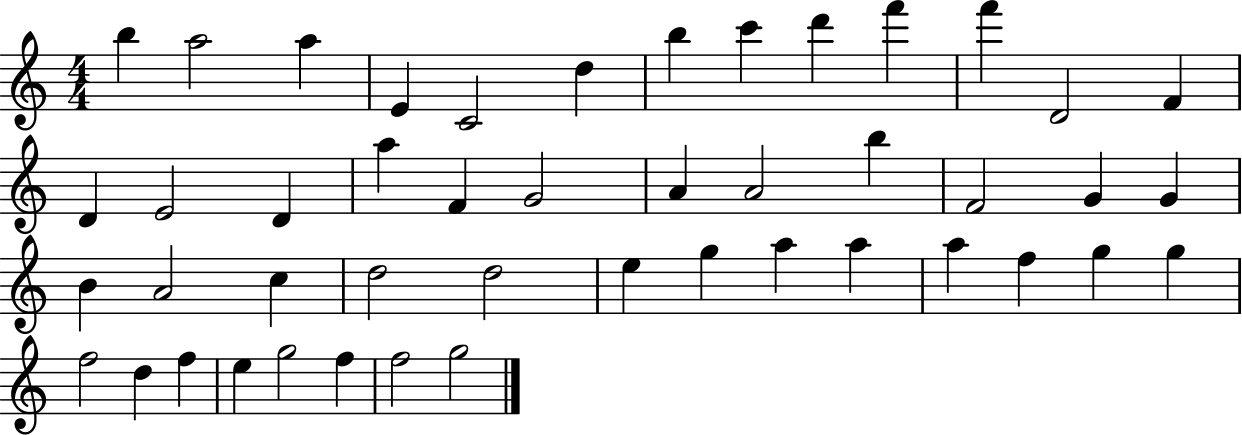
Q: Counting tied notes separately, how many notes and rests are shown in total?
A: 46